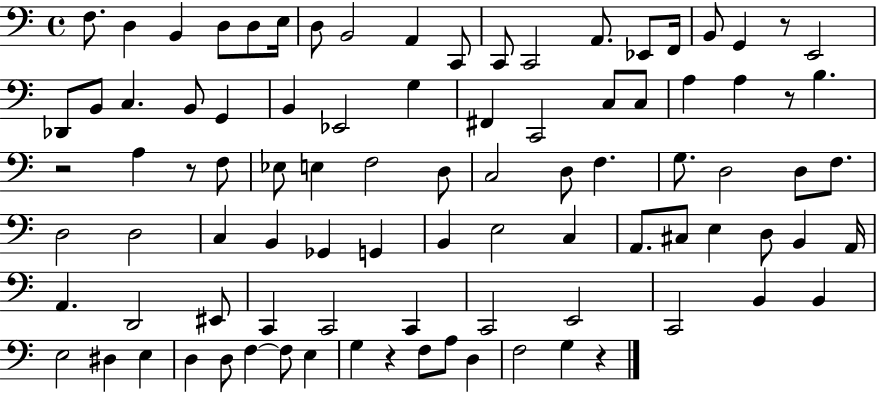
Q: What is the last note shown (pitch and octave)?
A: G3